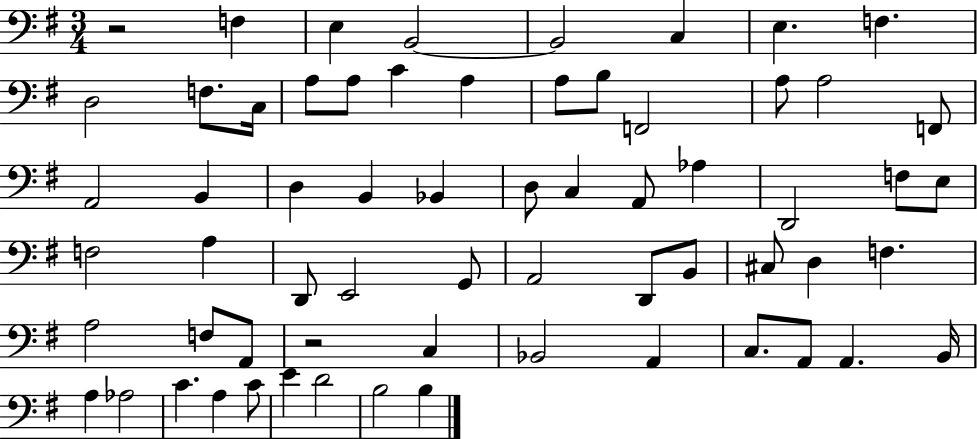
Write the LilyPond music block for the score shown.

{
  \clef bass
  \numericTimeSignature
  \time 3/4
  \key g \major
  r2 f4 | e4 b,2~ | b,2 c4 | e4. f4. | \break d2 f8. c16 | a8 a8 c'4 a4 | a8 b8 f,2 | a8 a2 f,8 | \break a,2 b,4 | d4 b,4 bes,4 | d8 c4 a,8 aes4 | d,2 f8 e8 | \break f2 a4 | d,8 e,2 g,8 | a,2 d,8 b,8 | cis8 d4 f4. | \break a2 f8 a,8 | r2 c4 | bes,2 a,4 | c8. a,8 a,4. b,16 | \break a4 aes2 | c'4. a4 c'8 | e'4 d'2 | b2 b4 | \break \bar "|."
}